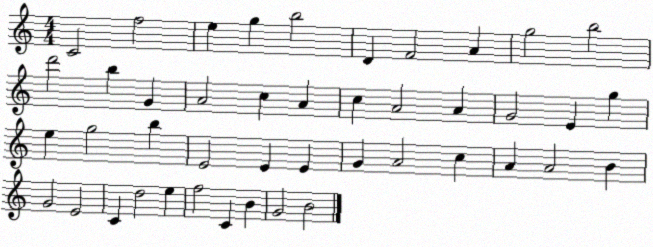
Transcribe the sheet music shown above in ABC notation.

X:1
T:
M:4/4
L:1/8
K:C
C4 f4 | e2 g2 b4 | D2 F4 A2 | g4 b4 |
d'4 b2 G2 | A4 c2 A2 | c2 A4 A2 | G4 E2 g2 |
e2 g4 b2 | E4 E2 E2 | G2 A4 c2 | A2 A4 B2 |
G4 E4 | C2 d4 e2 | f4 C2 B2 | G4 B4 |]